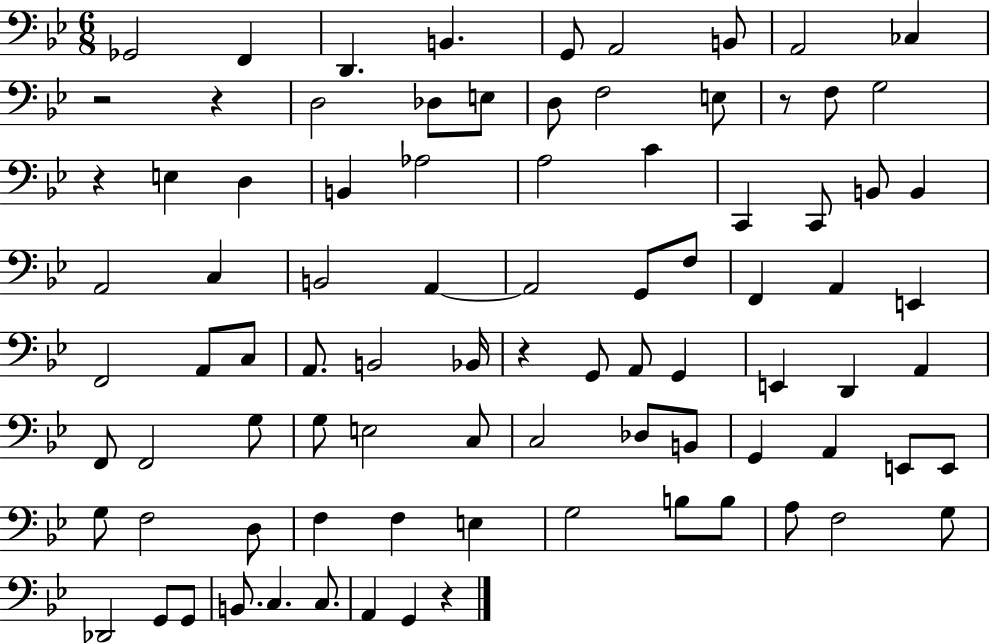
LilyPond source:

{
  \clef bass
  \numericTimeSignature
  \time 6/8
  \key bes \major
  ges,2 f,4 | d,4. b,4. | g,8 a,2 b,8 | a,2 ces4 | \break r2 r4 | d2 des8 e8 | d8 f2 e8 | r8 f8 g2 | \break r4 e4 d4 | b,4 aes2 | a2 c'4 | c,4 c,8 b,8 b,4 | \break a,2 c4 | b,2 a,4~ | a,2 g,8 f8 | f,4 a,4 e,4 | \break f,2 a,8 c8 | a,8. b,2 bes,16 | r4 g,8 a,8 g,4 | e,4 d,4 a,4 | \break f,8 f,2 g8 | g8 e2 c8 | c2 des8 b,8 | g,4 a,4 e,8 e,8 | \break g8 f2 d8 | f4 f4 e4 | g2 b8 b8 | a8 f2 g8 | \break des,2 g,8 g,8 | b,8. c4. c8. | a,4 g,4 r4 | \bar "|."
}